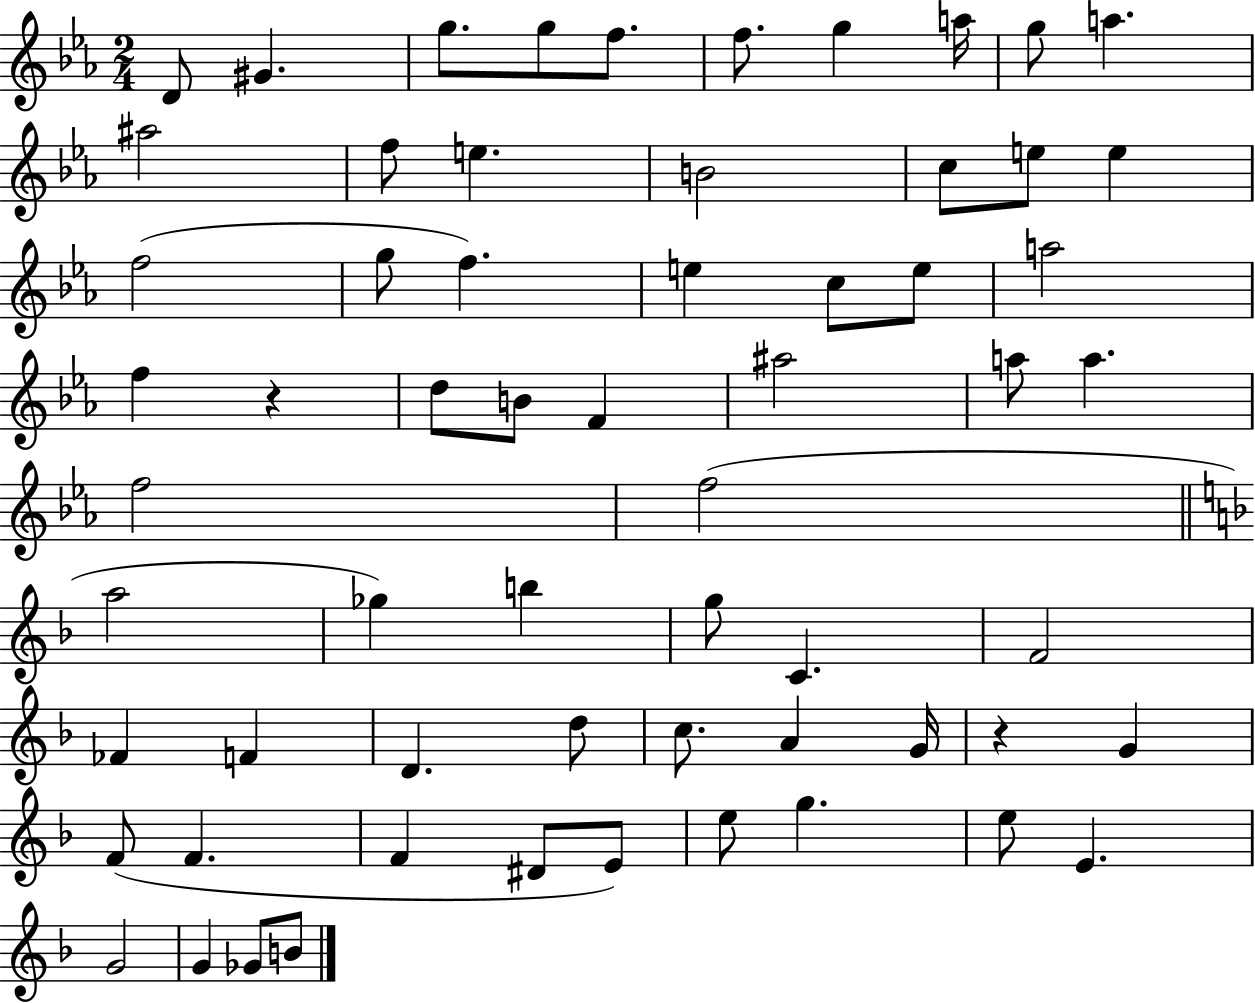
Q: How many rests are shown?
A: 2